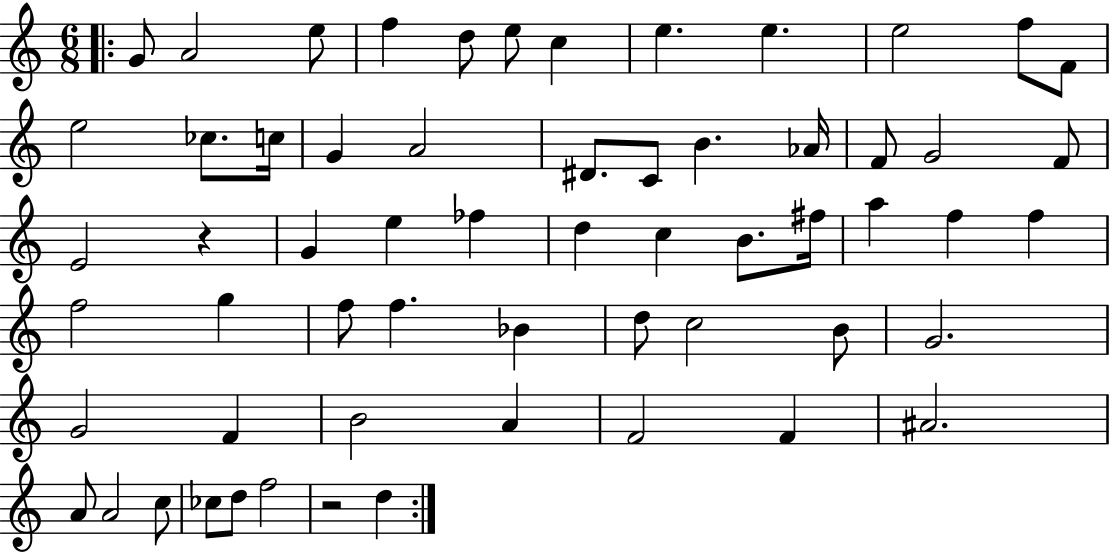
{
  \clef treble
  \numericTimeSignature
  \time 6/8
  \key c \major
  \repeat volta 2 { \bar ".|:" g'8 a'2 e''8 | f''4 d''8 e''8 c''4 | e''4. e''4. | e''2 f''8 f'8 | \break e''2 ces''8. c''16 | g'4 a'2 | dis'8. c'8 b'4. aes'16 | f'8 g'2 f'8 | \break e'2 r4 | g'4 e''4 fes''4 | d''4 c''4 b'8. fis''16 | a''4 f''4 f''4 | \break f''2 g''4 | f''8 f''4. bes'4 | d''8 c''2 b'8 | g'2. | \break g'2 f'4 | b'2 a'4 | f'2 f'4 | ais'2. | \break a'8 a'2 c''8 | ces''8 d''8 f''2 | r2 d''4 | }
}